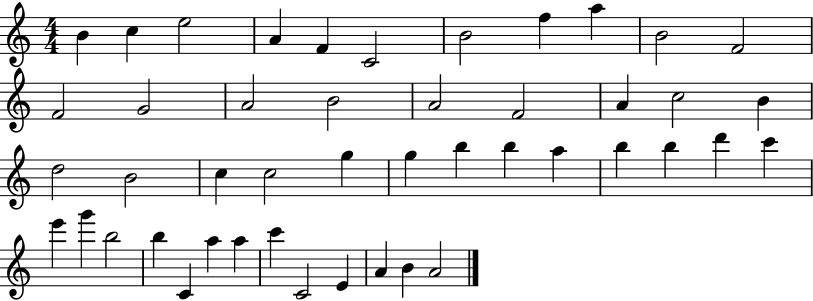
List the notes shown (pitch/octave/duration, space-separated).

B4/q C5/q E5/h A4/q F4/q C4/h B4/h F5/q A5/q B4/h F4/h F4/h G4/h A4/h B4/h A4/h F4/h A4/q C5/h B4/q D5/h B4/h C5/q C5/h G5/q G5/q B5/q B5/q A5/q B5/q B5/q D6/q C6/q E6/q G6/q B5/h B5/q C4/q A5/q A5/q C6/q C4/h E4/q A4/q B4/q A4/h